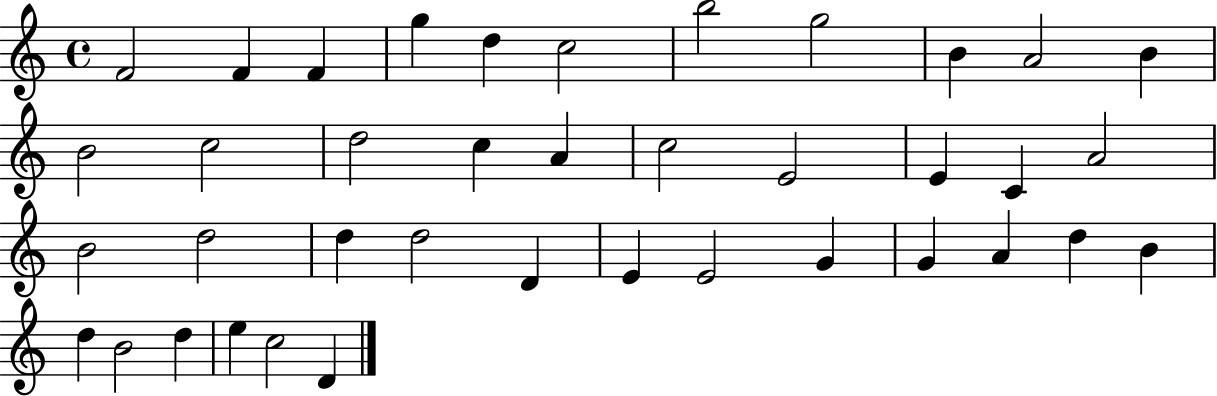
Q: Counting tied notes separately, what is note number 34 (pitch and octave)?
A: D5